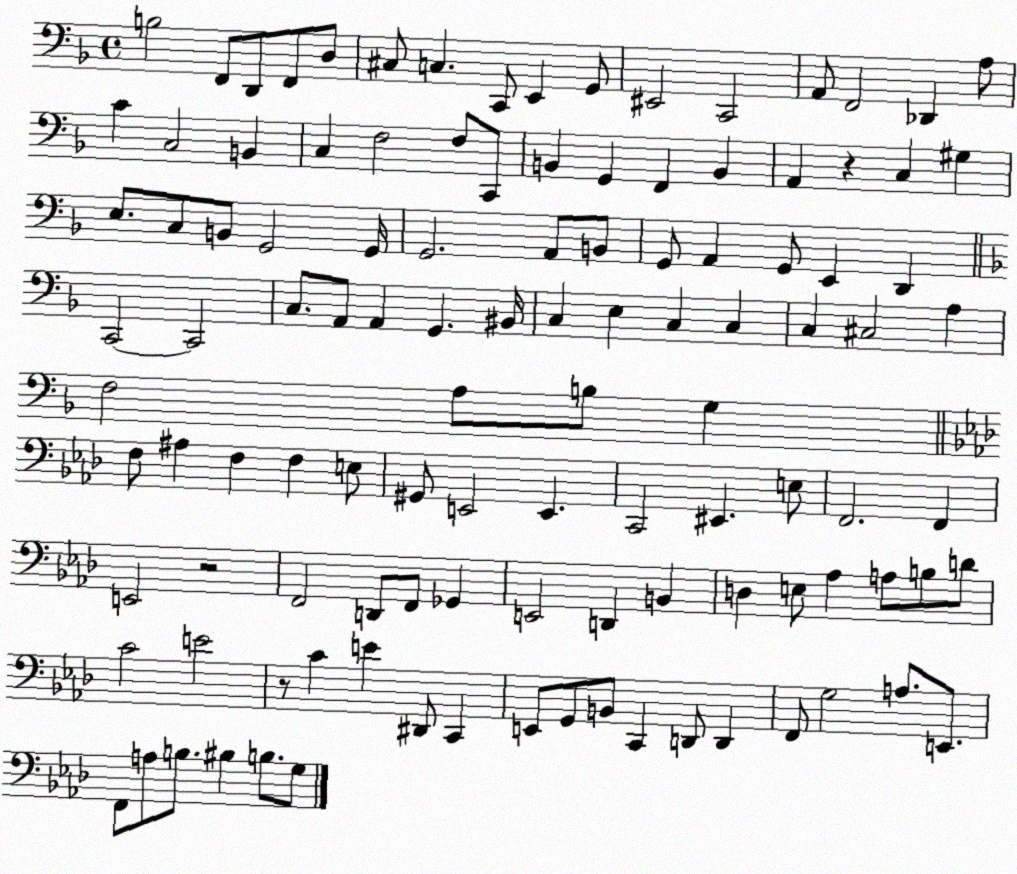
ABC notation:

X:1
T:
M:C
L:1/8
K:F clef=bass
=B,4 F,, D,, F,, D, | ^C, =C,3 =C,, E,,2 G,, | ^E,,4 C,,4 | A,, F,,4 _D,,2 A, |
C2 C,4 =B,,2 | C,2 F,4 F, C,, | =B,,2 G,,2 F,,2 =B,,2 | A,,2 z2 C,2 ^G,2 |
E,3/2 C, =B,, G,,4 G,,/2 | G,,6 A,, =B,, | G,, A,,2 G,, E,,2 D,,2 ||
K:Dm clef=bass
C,,4- C,,4 | C,3/2 A,, A,,2 G,,3 ^B,,/2 | C,2 E,2 C,2 C,2 | C,2 ^C,4 A,2 |
F,4 A, =B, G,2 ||
K:Fm clef=bass
F, ^A,2 F,2 F,2 =E, | ^G,, =E,,4 =E,,3 | C,,4 ^E,,3 =E, | F,,6 F,,2 |
=E,,4 z4 | F,,4 =D,, F,, _G,,2 | =E,,4 =D,,2 =B,,2 | =D,2 =E, A,2 =A, =B, =D |
C4 =E4 | z C2 =E2 ^D,, C,,2 | =E,, G,, =B,, C,,2 =D,, =D,,2 | F,, G,4 =A,3/2 =E,,3/2 |
F,, =A, =B,3/2 ^B,2 =B,3/2 G, |]